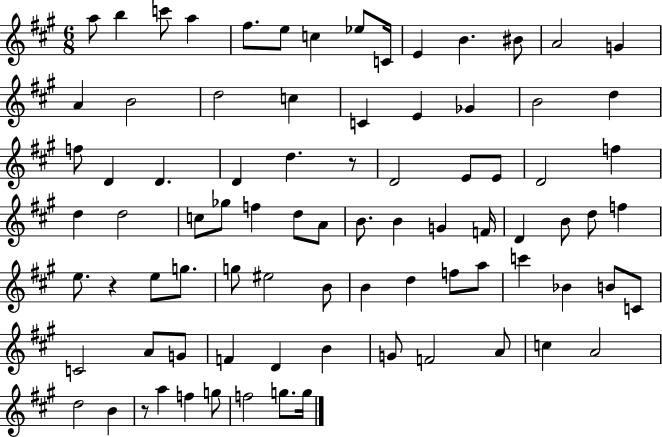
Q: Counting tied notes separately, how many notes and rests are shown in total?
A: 84